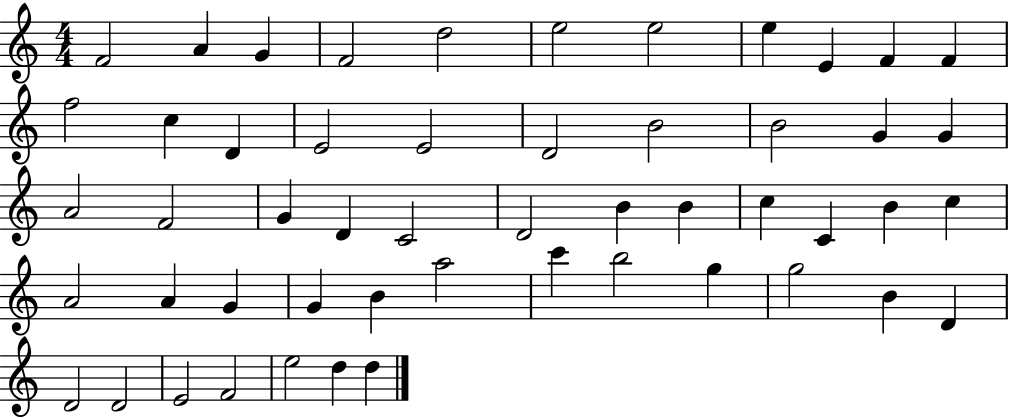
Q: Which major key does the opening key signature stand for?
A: C major